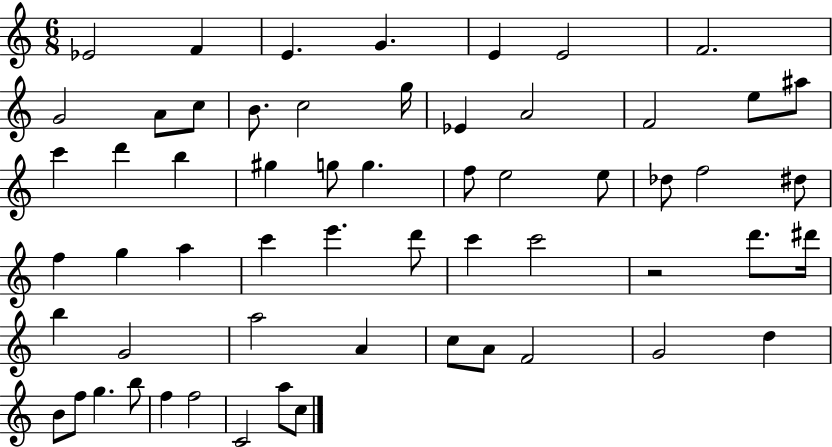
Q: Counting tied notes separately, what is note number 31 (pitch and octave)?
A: F5